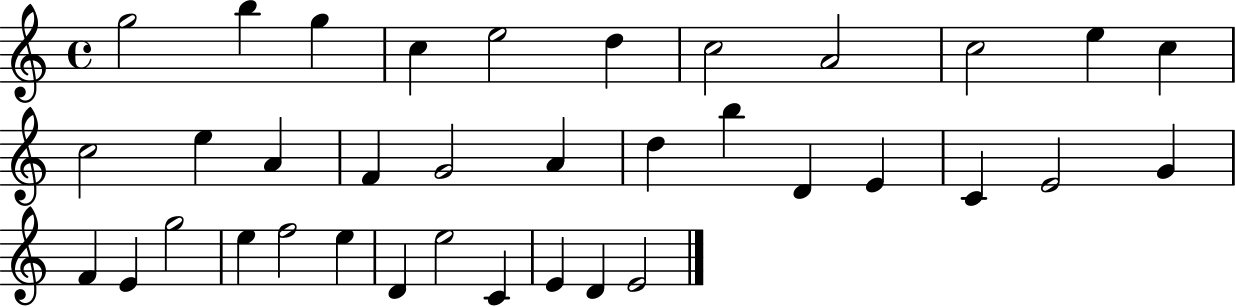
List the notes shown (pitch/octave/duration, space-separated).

G5/h B5/q G5/q C5/q E5/h D5/q C5/h A4/h C5/h E5/q C5/q C5/h E5/q A4/q F4/q G4/h A4/q D5/q B5/q D4/q E4/q C4/q E4/h G4/q F4/q E4/q G5/h E5/q F5/h E5/q D4/q E5/h C4/q E4/q D4/q E4/h